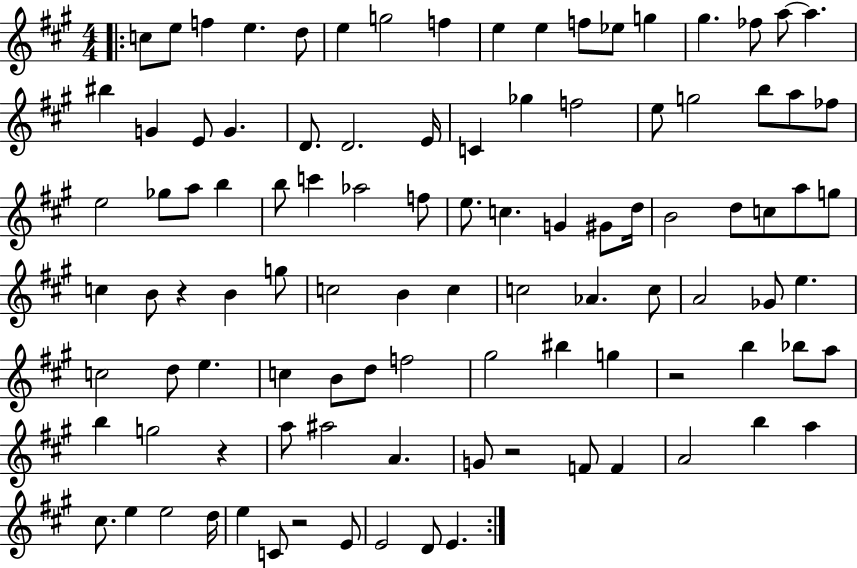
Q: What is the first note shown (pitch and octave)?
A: C5